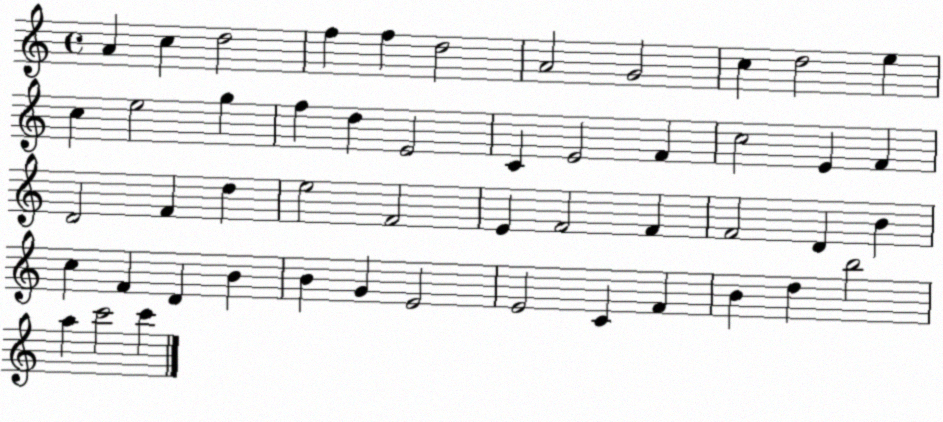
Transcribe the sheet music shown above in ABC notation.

X:1
T:
M:C
L:1/8
K:C
A2 c2 d4 | f2 f2 d4 | A4 G4 | c2 d4 e2 |
c2 e4 g2 | f2 d2 E4 | C2 E4 F2 | c4 E2 F2 |
D4 F2 d2 | e4 F4 | E2 F4 F2 | F4 D2 B2 |
c2 F2 D2 B2 | B2 G2 E4 | E4 C2 F2 | B2 d2 b4 |
a2 c'4 c'2 |]